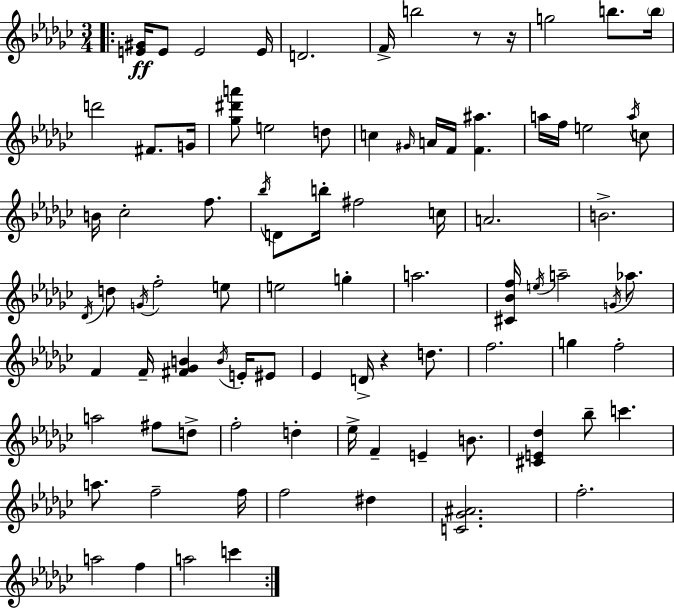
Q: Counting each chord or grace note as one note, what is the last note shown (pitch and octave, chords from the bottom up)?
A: C6